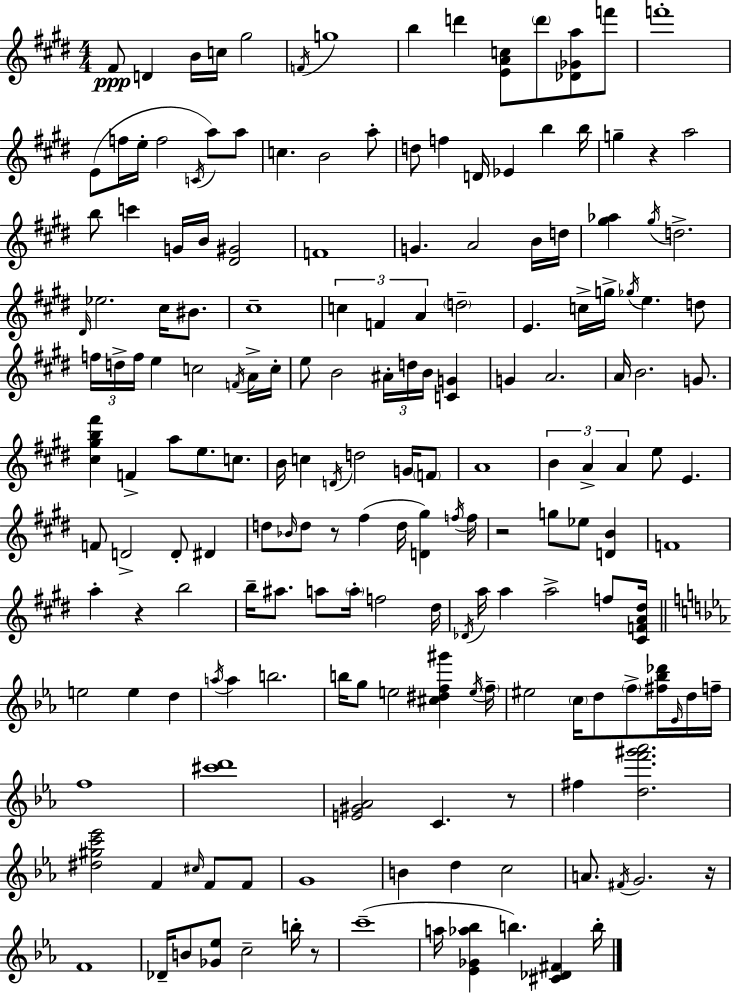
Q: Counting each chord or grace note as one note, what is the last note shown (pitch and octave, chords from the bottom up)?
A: B5